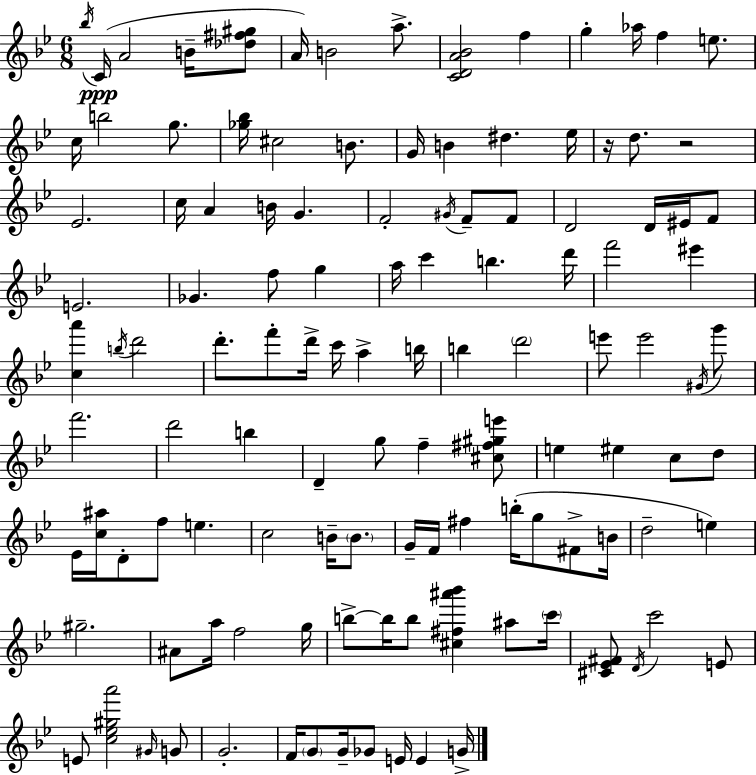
X:1
T:
M:6/8
L:1/8
K:Bb
{/b/2} (!ppp!C/2 A4 !tenuto!=B/2 [_d^f^g] | A/2) =B4 !accent!a3/2 | [CDAB]4 f2 | .g2 _a/2 f2 =e3/2 |
c/2 =b4 g3/2 | [_gb]/2 ^c4 =B3/2 | G/2 =B2 ^d3 e/2 | z/2 d3/2 z4 |
E6 | c/2 A2 =B/2 G3 | .F4 {/^G/2} !tenuto!F F | D4 D/2 ^E/2 F |
=E6 | _G3 f =g2 | a/2 c'2 =b3 d'/2 | f'4 ^e'2 |
[ca']2 {/=b/2} d'4 | .d'3/2 .f' !accent!d'/2 c'/2 !accent!a2 =b/2 | =b2 d'4 | =e' =e'4 {/^G/2} =g' |
f'6 | d'4 =b2 | !tenuto!D2 g !tenuto!f2 [^c^f^g=e'] | =e2 ^e2 c d |
E/2 [c^a]/2 .D f =e3 | c4 !tenuto!=B/2 =B3/2 | !tenuto!G/2 F/2 ^f2 (.=b/2 g !accent!^F =B/2 | !tenuto!d4 =e2) |
!tenuto!^g6 | ^A =a/2 f4 g/2 | !accent!=b- =b/2 =b [^c^f^a'_b']2 ^a =c'/2 | [^CE^F] {/D/2} =c'4 =E |
=E [c_e^ga']4 {^G/2} =G | .G6 | F/2 G !tenuto!G/2 _G =E/2 =E2 !accent!=G/2 |]